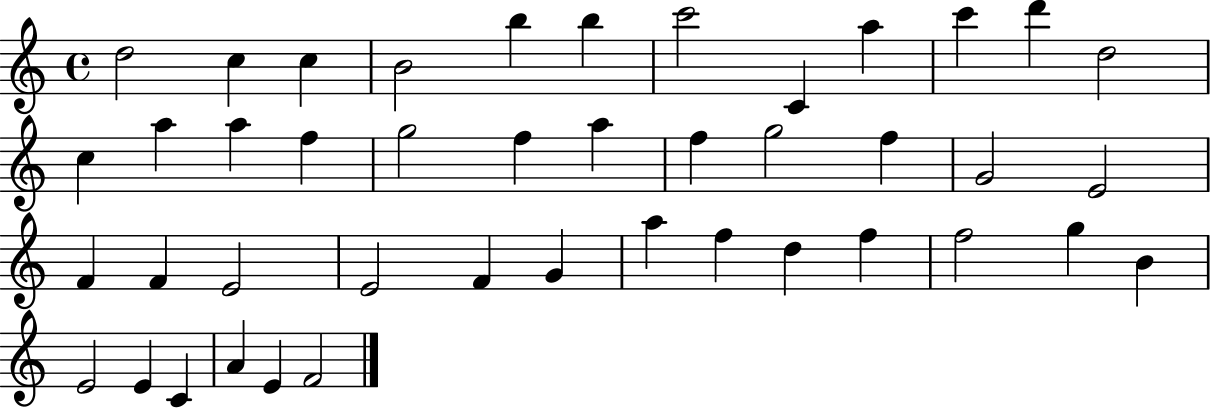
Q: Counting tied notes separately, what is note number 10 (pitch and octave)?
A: C6